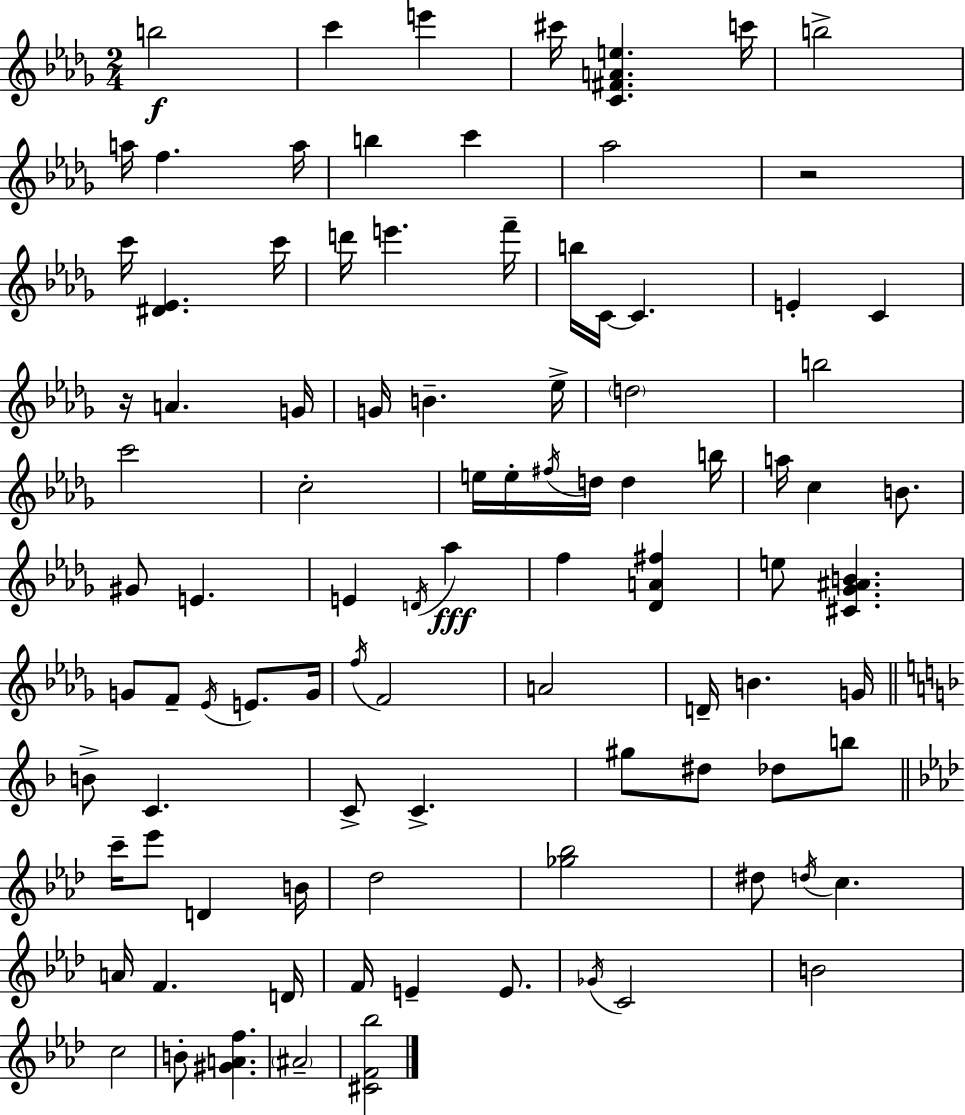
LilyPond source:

{
  \clef treble
  \numericTimeSignature
  \time 2/4
  \key bes \minor
  b''2\f | c'''4 e'''4 | cis'''16 <c' fis' a' e''>4. c'''16 | b''2-> | \break a''16 f''4. a''16 | b''4 c'''4 | aes''2 | r2 | \break c'''16 <dis' ees'>4. c'''16 | d'''16 e'''4. f'''16-- | b''16 c'16~ c'4. | e'4-. c'4 | \break r16 a'4. g'16 | g'16 b'4.-- ees''16-> | \parenthesize d''2 | b''2 | \break c'''2 | c''2-. | e''16 e''16-. \acciaccatura { fis''16 } d''16 d''4 b''16 | a''16 c''4 b'8. | \break gis'8 e'4. | e'4 \acciaccatura { d'16 }\fff aes''4 | f''4 <des' a' fis''>4 | e''8 <cis' ges' ais' b'>4. | \break g'8 f'8-- \acciaccatura { ees'16 } e'8. g'16 | \acciaccatura { f''16 } f'2 | a'2 | d'16-- b'4. g'16 | \break \bar "||" \break \key f \major b'8-> c'4. | c'8-> c'4.-> | gis''8 dis''8 des''8 b''8 | \bar "||" \break \key aes \major c'''16-- ees'''8 d'4 b'16 | des''2 | <ges'' bes''>2 | dis''8 \acciaccatura { d''16 } c''4. | \break a'16 f'4. d'16 | f'16 e'4-- e'8. | \acciaccatura { ges'16 } c'2 | b'2 | \break c''2 | b'8-. <gis' a' f''>4. | \parenthesize ais'2-- | <cis' f' bes''>2 | \break \bar "|."
}